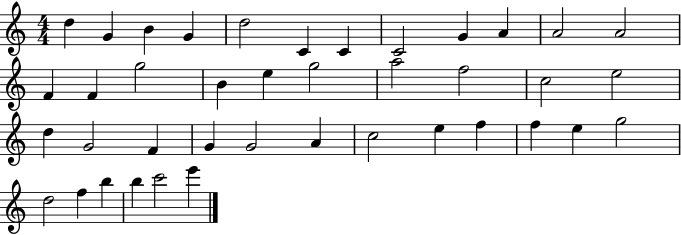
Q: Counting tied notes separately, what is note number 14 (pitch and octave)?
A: F4